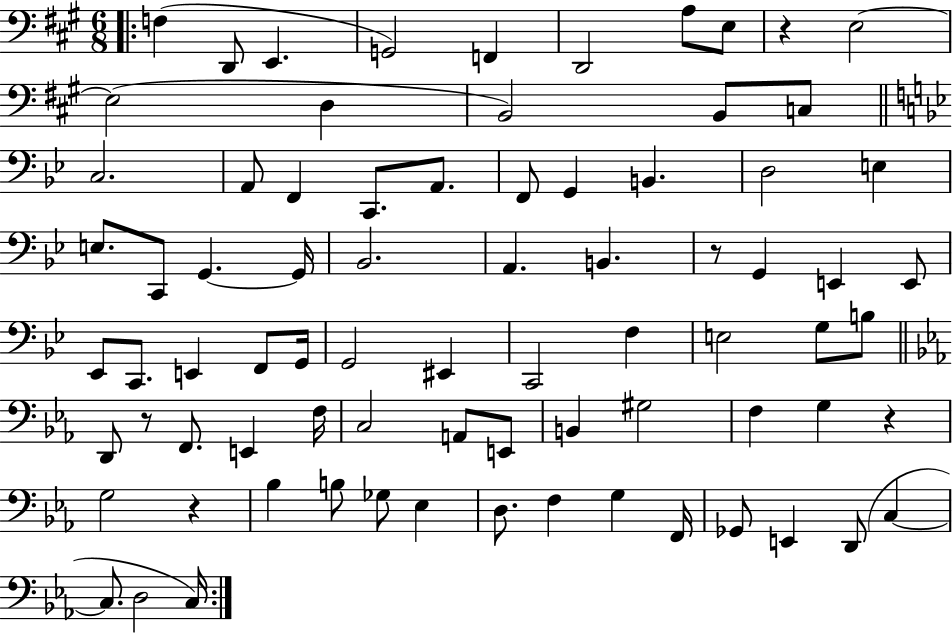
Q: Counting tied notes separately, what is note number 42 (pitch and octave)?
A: C2